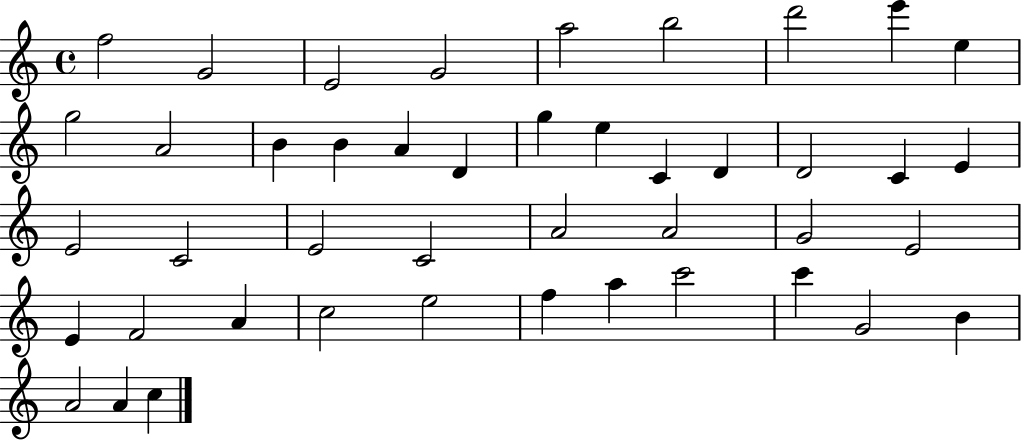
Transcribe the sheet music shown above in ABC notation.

X:1
T:
M:C
L:1/8
K:C
f4 G4 | E4 G4 | a4 b4 | d'4 e'2 e2 |
g4 A4 | B2 B2 A2 D2 | g2 e2 C2 D2 | D4 C2 E2 |
E4 C4 | E4 C4 | A4 A4 | G4 E4 |
E2 F4 A2 | c4 e4 | f2 a2 c'4 | c'2 G4 B2 |
A4 A2 c2 |]